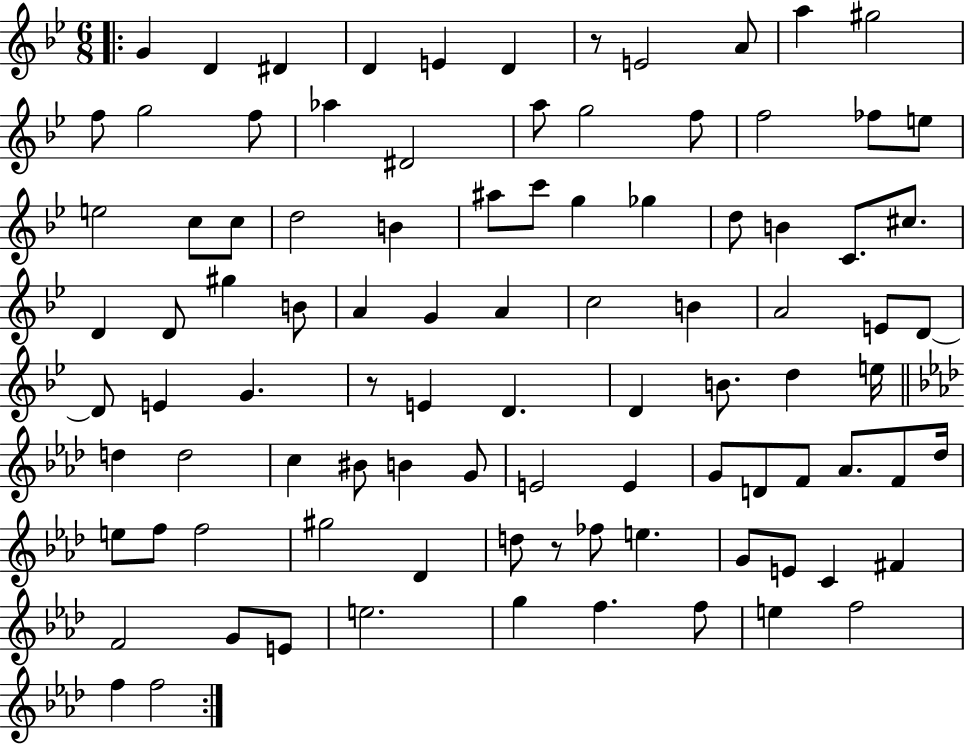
G4/q D4/q D#4/q D4/q E4/q D4/q R/e E4/h A4/e A5/q G#5/h F5/e G5/h F5/e Ab5/q D#4/h A5/e G5/h F5/e F5/h Fb5/e E5/e E5/h C5/e C5/e D5/h B4/q A#5/e C6/e G5/q Gb5/q D5/e B4/q C4/e. C#5/e. D4/q D4/e G#5/q B4/e A4/q G4/q A4/q C5/h B4/q A4/h E4/e D4/e D4/e E4/q G4/q. R/e E4/q D4/q. D4/q B4/e. D5/q E5/s D5/q D5/h C5/q B#4/e B4/q G4/e E4/h E4/q G4/e D4/e F4/e Ab4/e. F4/e Db5/s E5/e F5/e F5/h G#5/h Db4/q D5/e R/e Fb5/e E5/q. G4/e E4/e C4/q F#4/q F4/h G4/e E4/e E5/h. G5/q F5/q. F5/e E5/q F5/h F5/q F5/h